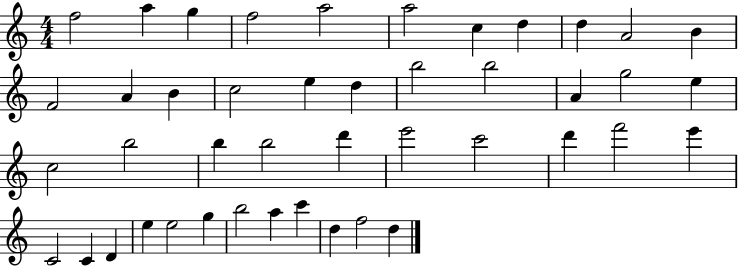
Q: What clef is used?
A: treble